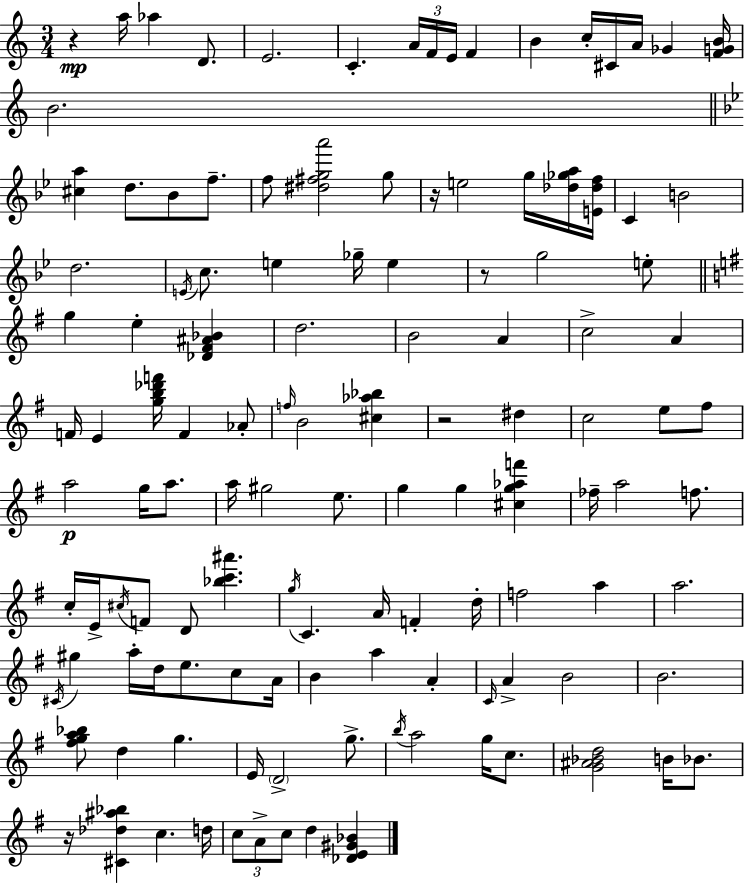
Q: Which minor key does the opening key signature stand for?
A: A minor